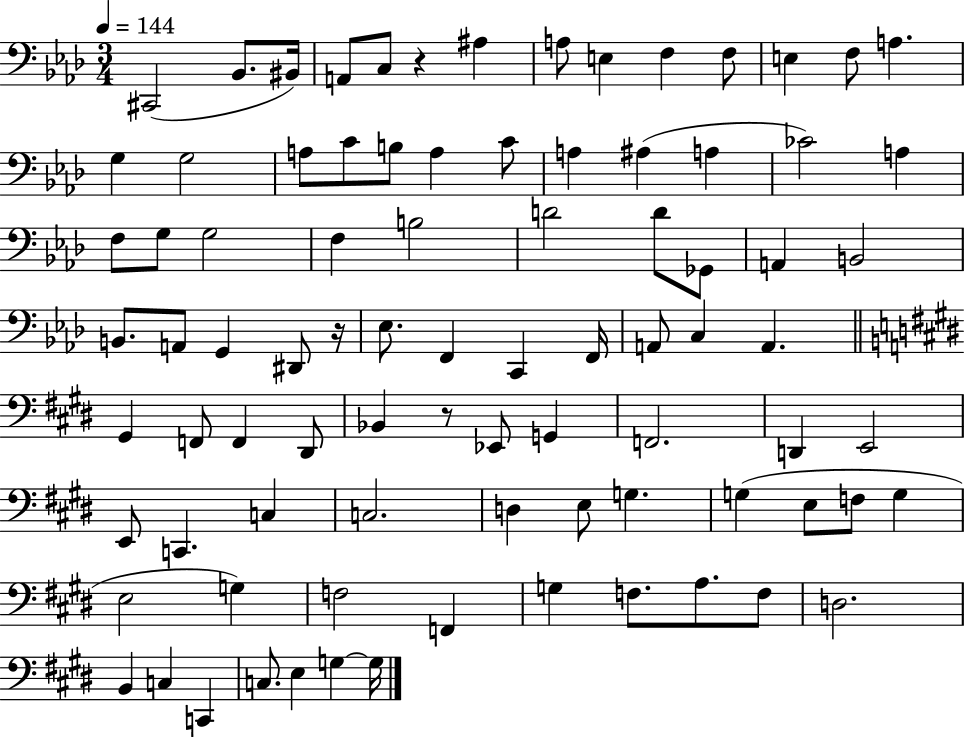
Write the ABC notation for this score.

X:1
T:
M:3/4
L:1/8
Q:1/4=144
K:Ab clef=bass
(^C,,4 B,,3/2 ^B,,/2) | =A,, C, z2 ^A,2 | =A, =E,2 F,2 F, | =E,2 F, =A,3 |
G,2 G,4 | =A, C =B, =A,2 C | =A,2 (^A,2 =A,2 | _C4) =A,2 |
F, G, G,4 | F,2 =B,4 | =D4 =D _G,, | =A,,2 =B,,4 |
=B,,3/2 =A,, G,,2 ^D,, z/2 | E,3/2 F,,2 C,,2 F,,/2 | =A,, C,2 =A,,3 ||
K:E clef=bass
G,,2 =F,, =F,,2 D,, | _B,,2 z _E,, =G,,2 | =F,,6 | =D,,2 E,,4 |
E,, =C,,3 =C,2 | =C,6 | =D,2 E, =G,3 | (=G,2 E, =F, =G,2 |
E,4 =G,2) | =F,4 =F,,2 | =G,2 =F,3/2 A,3/2 =F, | =D,6 |
B,,2 =C,2 =C,,2 | =C,3/2 E,2 =G,2- =G,/2 |]